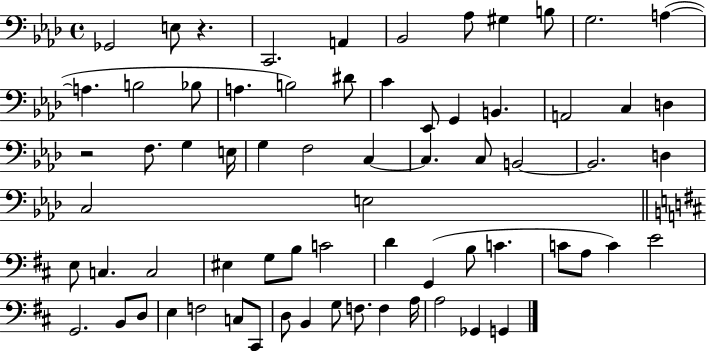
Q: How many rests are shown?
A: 2